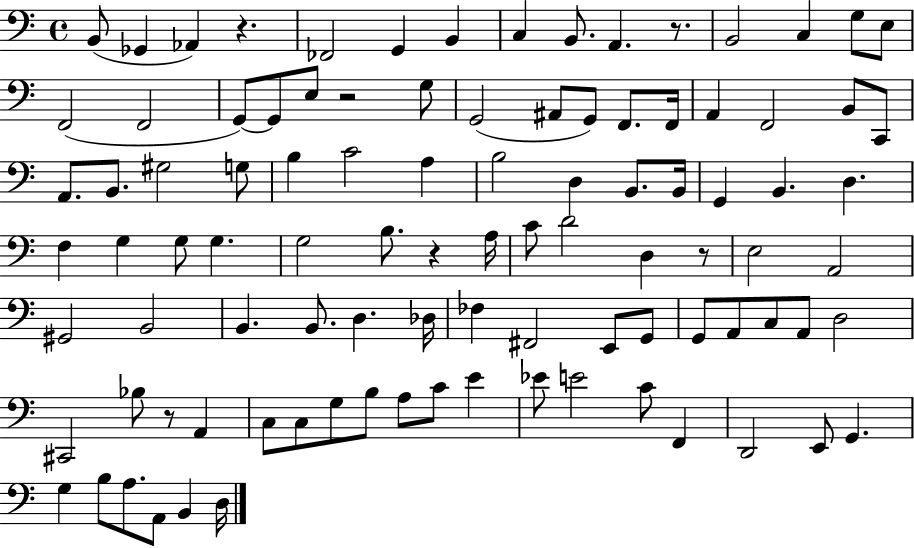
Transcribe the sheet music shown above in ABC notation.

X:1
T:
M:C
L:1/8
K:C clef=bass
(B,, _G,,2 _A,,2) z3 | _F,,4 G,,2 B,,2 | C,2 B,,3/2 A,,3 z3/2 | B,,4 C,2 G, E, |
(F,,4 F,,4 | G,,-) G,, E, z4 G, | (G,,4 ^A,, G,,) F,,3/2 F,,/2 | A,,2 F,,4 B,, C,, |
A,,3/2 B,,3/2 ^G,4 =G, | B,2 C4 A,2 | B,4 D,2 B,,3/2 B,,/2 | G,,2 B,,3 D,3 |
F,2 G,2 G, G,3 | G,4 B,3/2 z2 A,/2 | C D4 D,2 z | E,4 A,,4 |
^G,,4 B,,4 | B,,3 B,,3/2 D,3 _D,/2 | _F,2 ^F,,4 E,, G,, | G,, A,, C, A,, D,4 |
^C,,4 _B, z A,,2 | C, C, G, B, A, C E2 | _E =E4 C F,,2 | D,,4 E,, G,,3 |
G,2 B, A,3/2 A,, B,,2 D,/2 |]